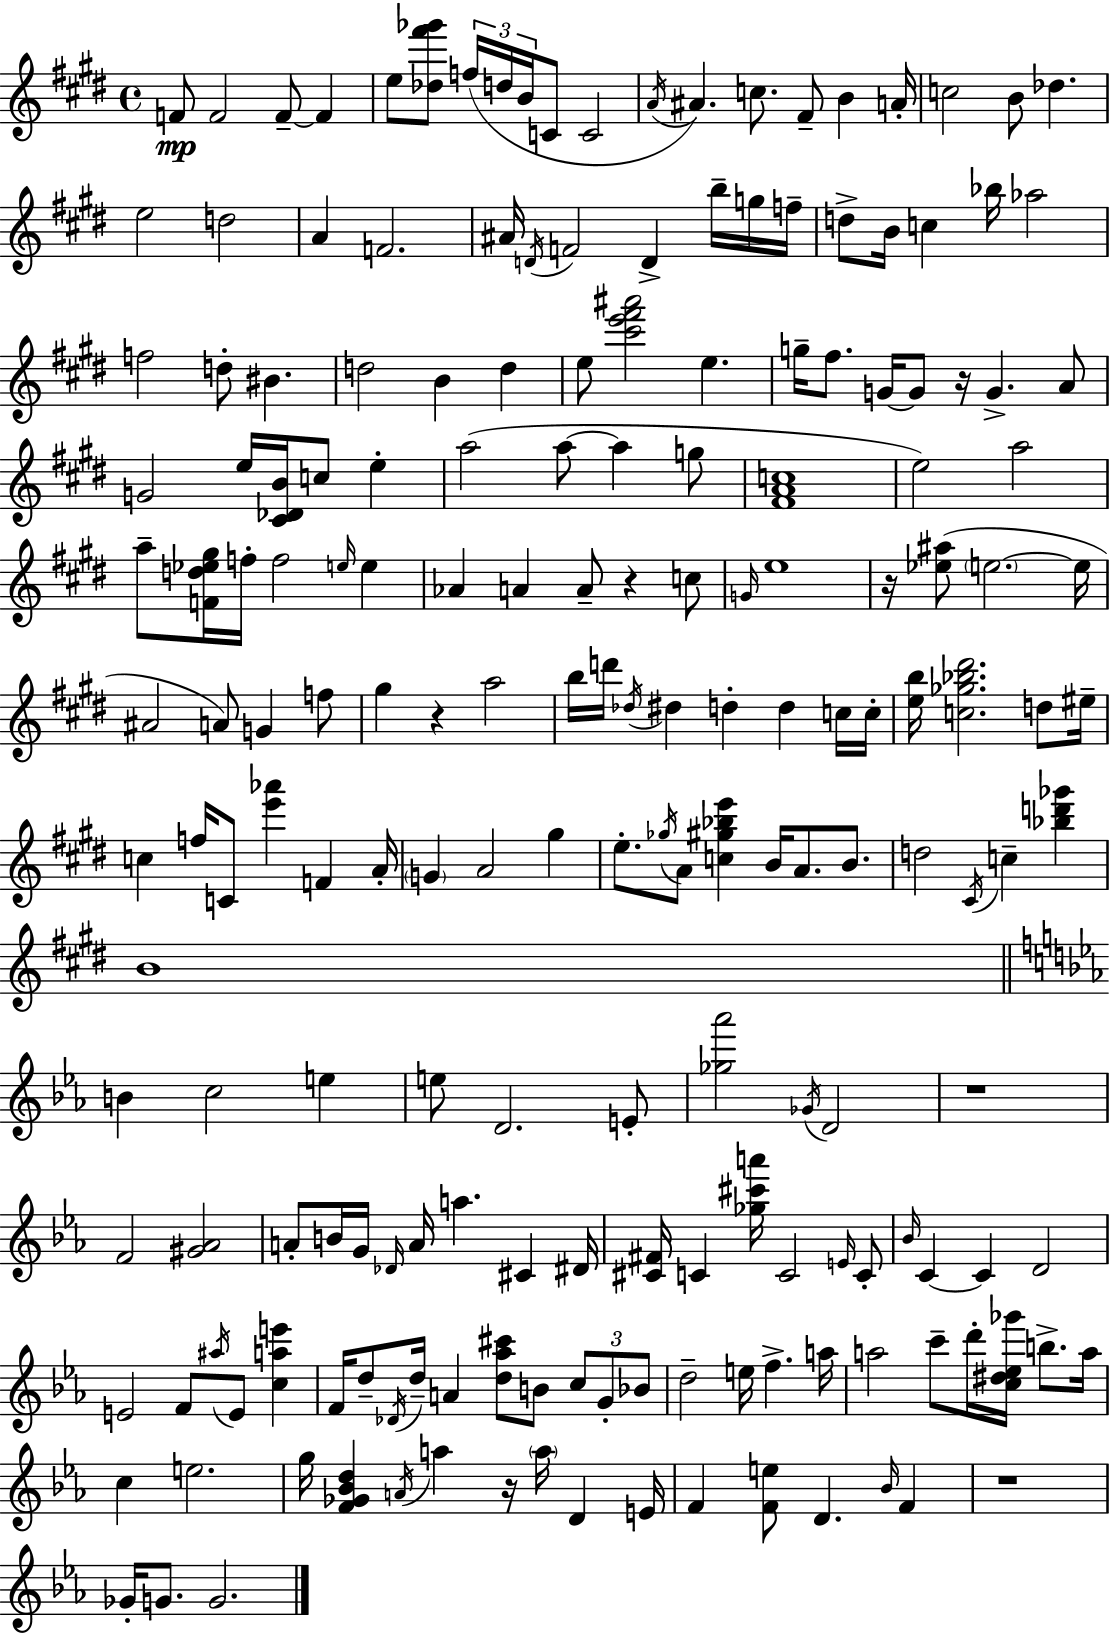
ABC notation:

X:1
T:
M:C
L:1/8
K:E
!mp!=F =F4 !tenuto!=F- =F2 | e [_df'_g'] (3(=f/2 =d/2 B/2 =C =C4 | {/A/2} ^A3) =c3/2 !tenuto!F B2 .=A/2 | =c4 B _d3 |
e4 =d4 | A2 =F6 | ^A/2 {/=D/2} =F4 !accent!=D2 !tenuto!b/2 =g/2 !tenuto!=f/2 | !accent!=d B/2 =c2 _b/2 _a4 |
=f4 .=d ^B3 | =d4 B2 =d2 | e [c'e'f'^a']4 e3 | !tenuto!=g/2 f3/2 =G/2- =G z/2 !accent!=G3 A |
=G4 e/2 [C_DB]/2 =c .e2 | (a4 a- a2 =g | [FA=c]8 | e4) a4 |
!tenuto!a [=F=d_eg]/2 .=f/2 =f4 {=e/2} =e2 | _A2 =A2 !tenuto!=A z2 =c | {=G/2} e8 | z/2 ([_e^a] =e6- =e/2 |
^A4 =A) =G2 =f | g2 z2 a4 | b/2 =d'/2 {/_d/2} ^d2 .=d2 =d2 =c/2 .=c/2 | [eb]/2 [=c_g_bd']6 =d !tenuto!^e/2 |
=c2 =f/2 =C [e'_a']2 =F2 .=A/2 | =G2 A4 ^g2 | .e3/2 {/_g/2} A [=c^g_be']2 =B/2 A3/2 =B3/2 | =d4 {/C/2} !tenuto!=c2 [_b=d'_g']2 |
B8 ||
K:Cm
=B2 c4 =e2 | =e D6 .=E | [_ga']4 {/_G/2} D4 | z8 |
F4 [^GA]4 | .=A =B/2 G/2 {_D/2} =A/2 =a3 ^C2 ^D/2 | [^C^F]/2 =C2 [_g^c'=a']/2 =C4 {=E/2} .=C | {B/2} C2- C2 D4 |
=E4 F {/^a/2} =E [c=a=e']2 | F/2 !tenuto!d {/_D/2} !tenuto!=d/2 =A2 [=d_a^c'] =B (3=c .G _B | !tenuto!d4 =e/2 !accent!f3 =a/2 | =a4 !tenuto!c' .d'/2 [c^de_g']/2 !accent!=b3/2 =a/2 |
c2 =e6 | g/2 [F_GBd]2 {/=A/2} =a2 z/2 =a/2 D2 =E/2 | F2 [F=e] D3 {B/2} F2 | z8 |
._G/2 =G3/2 =G6 |]